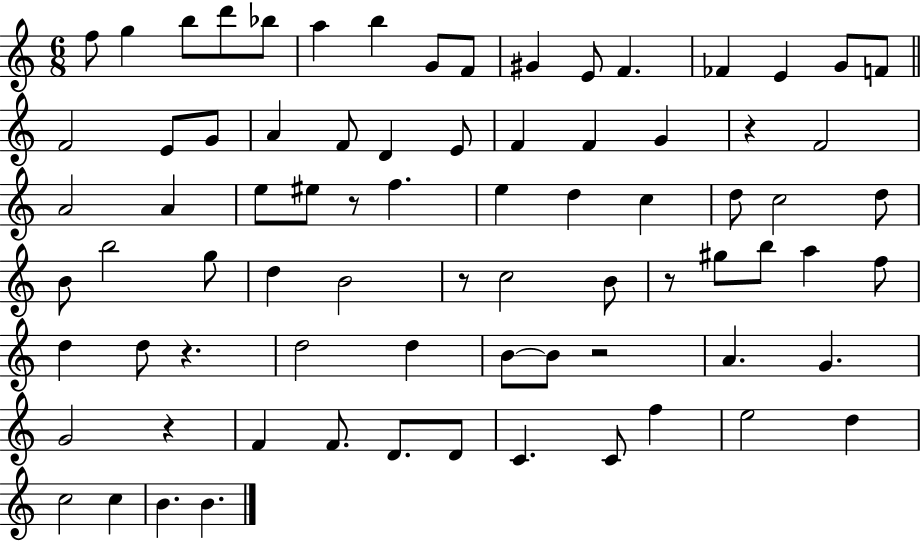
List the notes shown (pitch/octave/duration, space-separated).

F5/e G5/q B5/e D6/e Bb5/e A5/q B5/q G4/e F4/e G#4/q E4/e F4/q. Fb4/q E4/q G4/e F4/e F4/h E4/e G4/e A4/q F4/e D4/q E4/e F4/q F4/q G4/q R/q F4/h A4/h A4/q E5/e E#5/e R/e F5/q. E5/q D5/q C5/q D5/e C5/h D5/e B4/e B5/h G5/e D5/q B4/h R/e C5/h B4/e R/e G#5/e B5/e A5/q F5/e D5/q D5/e R/q. D5/h D5/q B4/e B4/e R/h A4/q. G4/q. G4/h R/q F4/q F4/e. D4/e. D4/e C4/q. C4/e F5/q E5/h D5/q C5/h C5/q B4/q. B4/q.